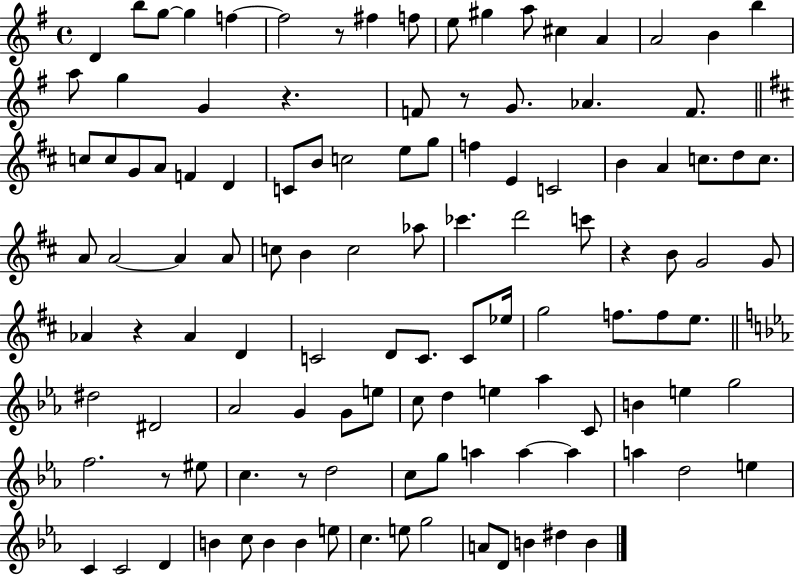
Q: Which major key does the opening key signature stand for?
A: G major